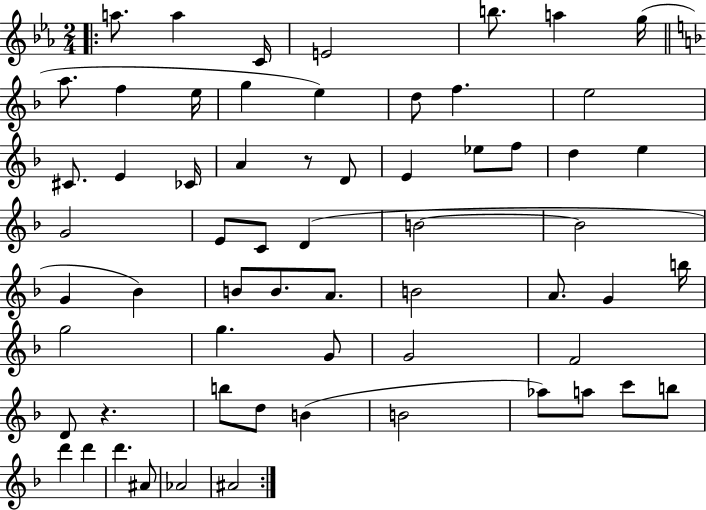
{
  \clef treble
  \numericTimeSignature
  \time 2/4
  \key ees \major
  \repeat volta 2 { \bar ".|:" a''8. a''4 c'16 | e'2 | b''8. a''4 g''16( | \bar "||" \break \key f \major a''8. f''4 e''16 | g''4 e''4) | d''8 f''4. | e''2 | \break cis'8. e'4 ces'16 | a'4 r8 d'8 | e'4 ees''8 f''8 | d''4 e''4 | \break g'2 | e'8 c'8 d'4( | b'2~ | b'2 | \break g'4 bes'4) | b'8 b'8. a'8. | b'2 | a'8. g'4 b''16 | \break g''2 | g''4. g'8 | g'2 | f'2 | \break d'8 r4. | b''8 d''8 b'4( | b'2 | aes''8) a''8 c'''8 b''8 | \break d'''4 d'''4 | d'''4. ais'8 | aes'2 | ais'2 | \break }
}